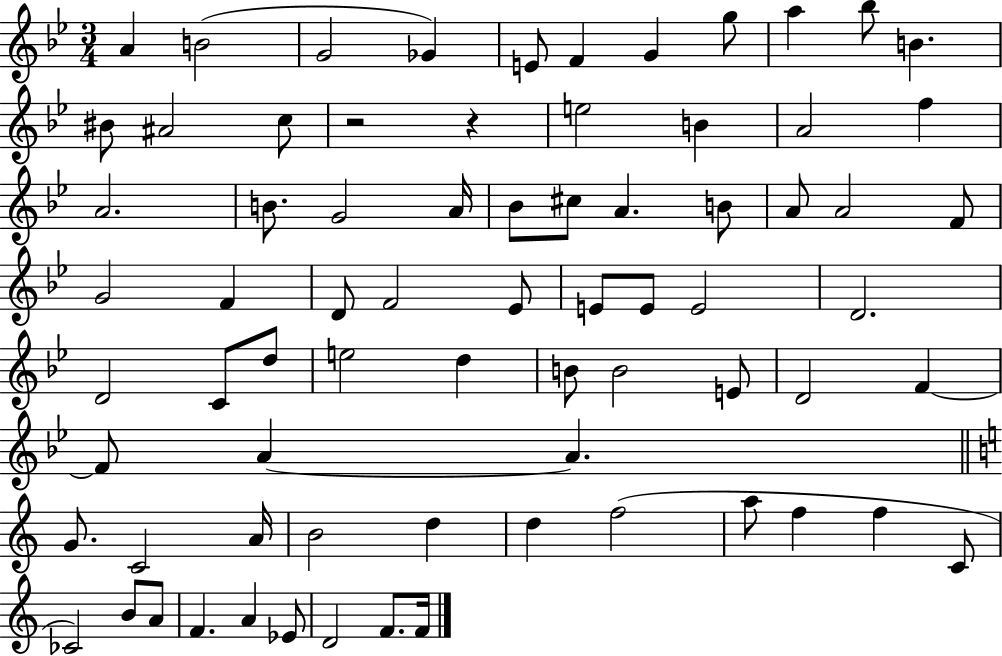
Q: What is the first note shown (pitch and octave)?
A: A4